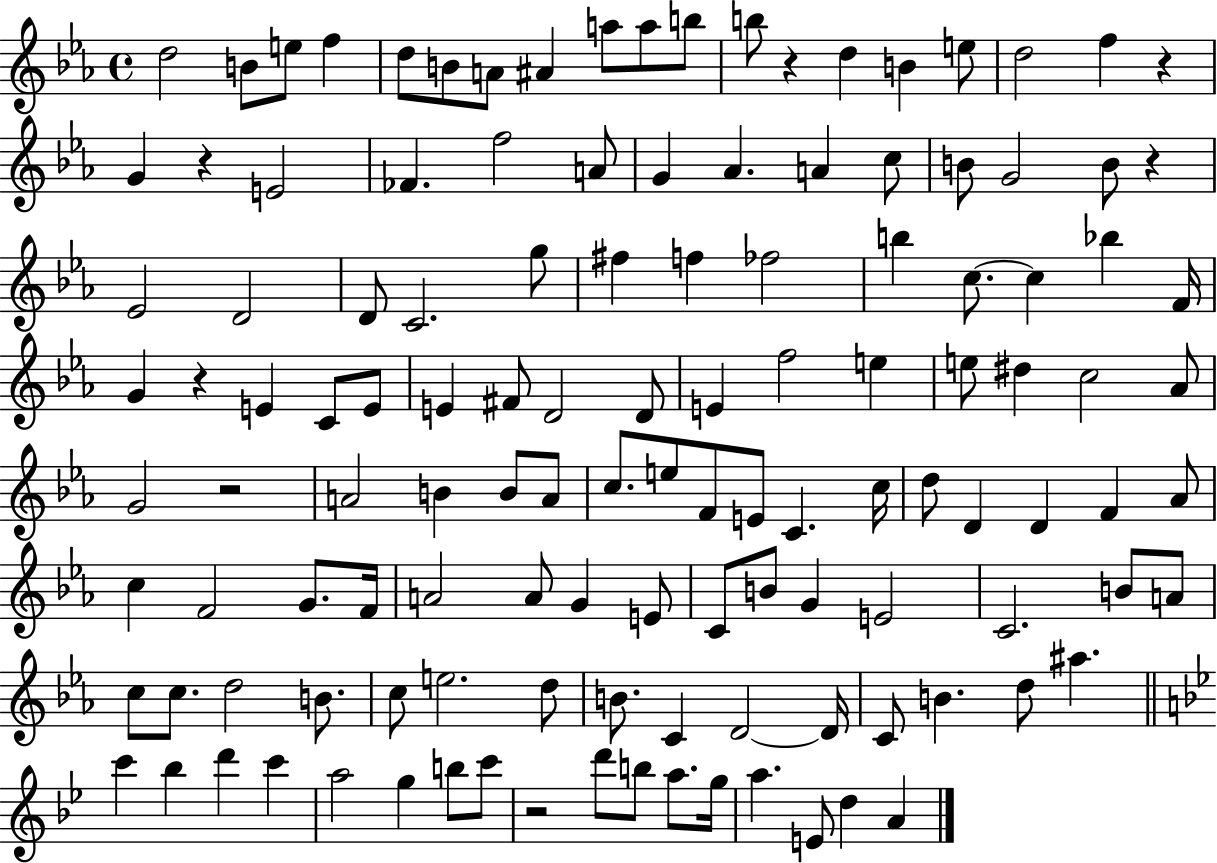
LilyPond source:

{
  \clef treble
  \time 4/4
  \defaultTimeSignature
  \key ees \major
  d''2 b'8 e''8 f''4 | d''8 b'8 a'8 ais'4 a''8 a''8 b''8 | b''8 r4 d''4 b'4 e''8 | d''2 f''4 r4 | \break g'4 r4 e'2 | fes'4. f''2 a'8 | g'4 aes'4. a'4 c''8 | b'8 g'2 b'8 r4 | \break ees'2 d'2 | d'8 c'2. g''8 | fis''4 f''4 fes''2 | b''4 c''8.~ c''4 bes''4 f'16 | \break g'4 r4 e'4 c'8 e'8 | e'4 fis'8 d'2 d'8 | e'4 f''2 e''4 | e''8 dis''4 c''2 aes'8 | \break g'2 r2 | a'2 b'4 b'8 a'8 | c''8. e''8 f'8 e'8 c'4. c''16 | d''8 d'4 d'4 f'4 aes'8 | \break c''4 f'2 g'8. f'16 | a'2 a'8 g'4 e'8 | c'8 b'8 g'4 e'2 | c'2. b'8 a'8 | \break c''8 c''8. d''2 b'8. | c''8 e''2. d''8 | b'8. c'4 d'2~ d'16 | c'8 b'4. d''8 ais''4. | \break \bar "||" \break \key bes \major c'''4 bes''4 d'''4 c'''4 | a''2 g''4 b''8 c'''8 | r2 d'''8 b''8 a''8. g''16 | a''4. e'8 d''4 a'4 | \break \bar "|."
}